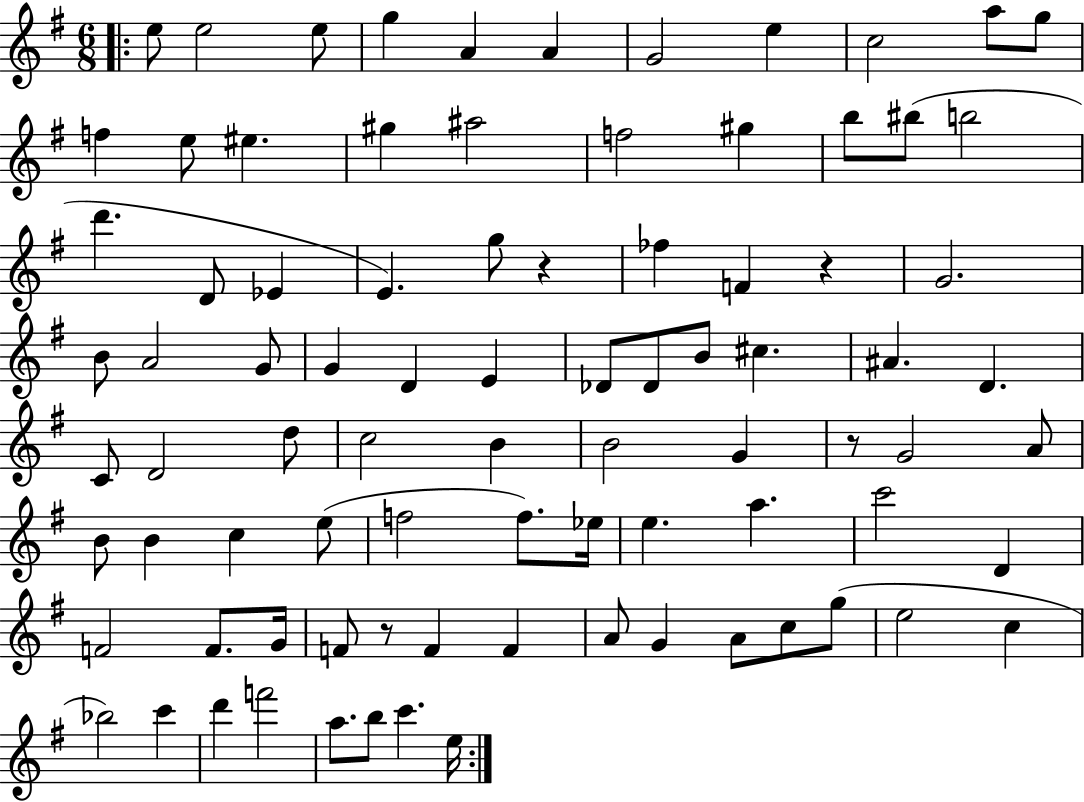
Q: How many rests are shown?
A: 4